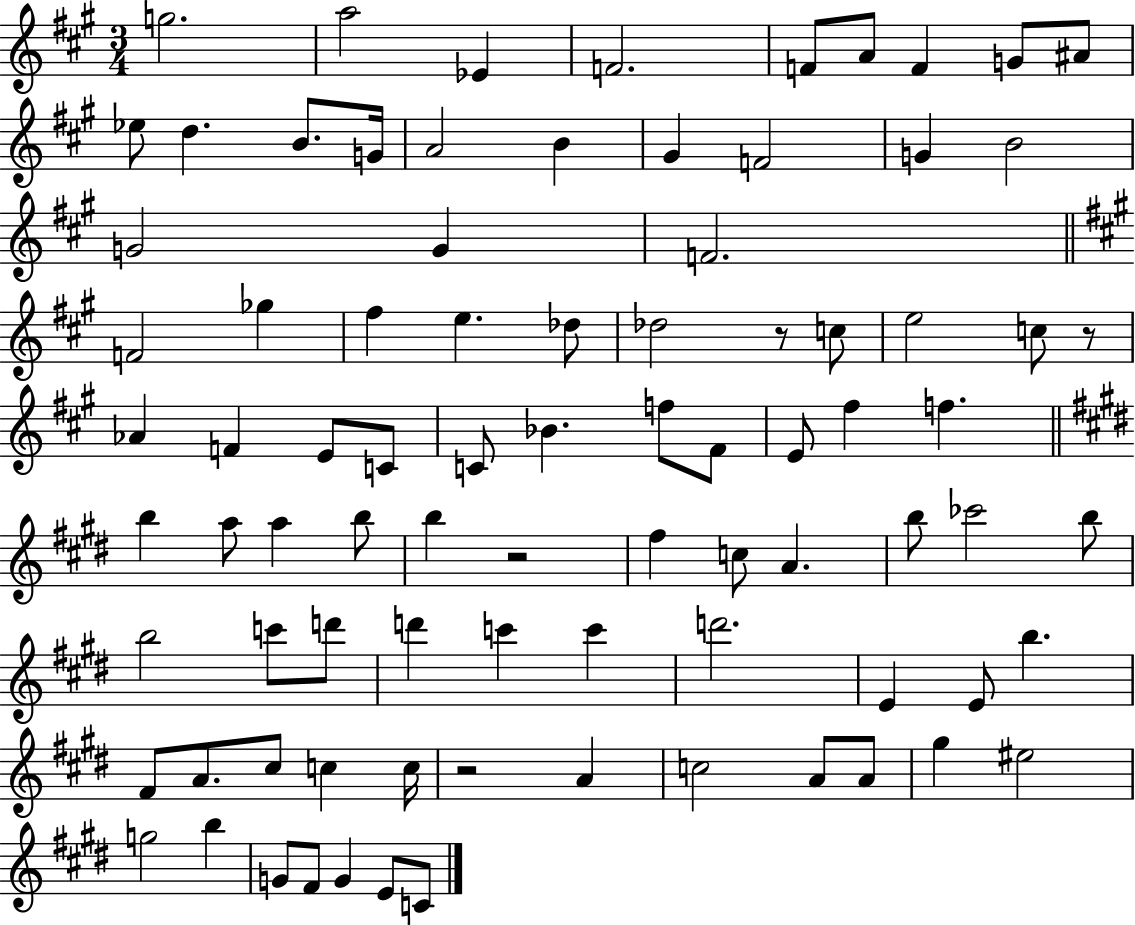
X:1
T:
M:3/4
L:1/8
K:A
=g6 | a4 _E2 | =F6 | =F A =F2 =G ^A |
_e d3 B3/2 =G/2 | A4 B2 | G2 =F4 | =G2 B4 |
=G4 =G2 | =F6 ||
K:A
=F4 _g2 | f2 e3 _d | _d4 z =c | e4 =c z |
_A2 =F2 E =C | =C _B3 =f ^F | E f2 =f3 ||
K:E
b2 a a2 b | b2 z4 | f2 =c A3 | b _c'4 b |
b4 =c' =d' | =d'2 =c'2 =c'2 | =d'6 | E2 E b3 |
F A3/2 c =c2 =c/2 | z4 A2 | =c4 A A | g2 ^e4 |
=g4 b2 | =G F =G2 E =C |]